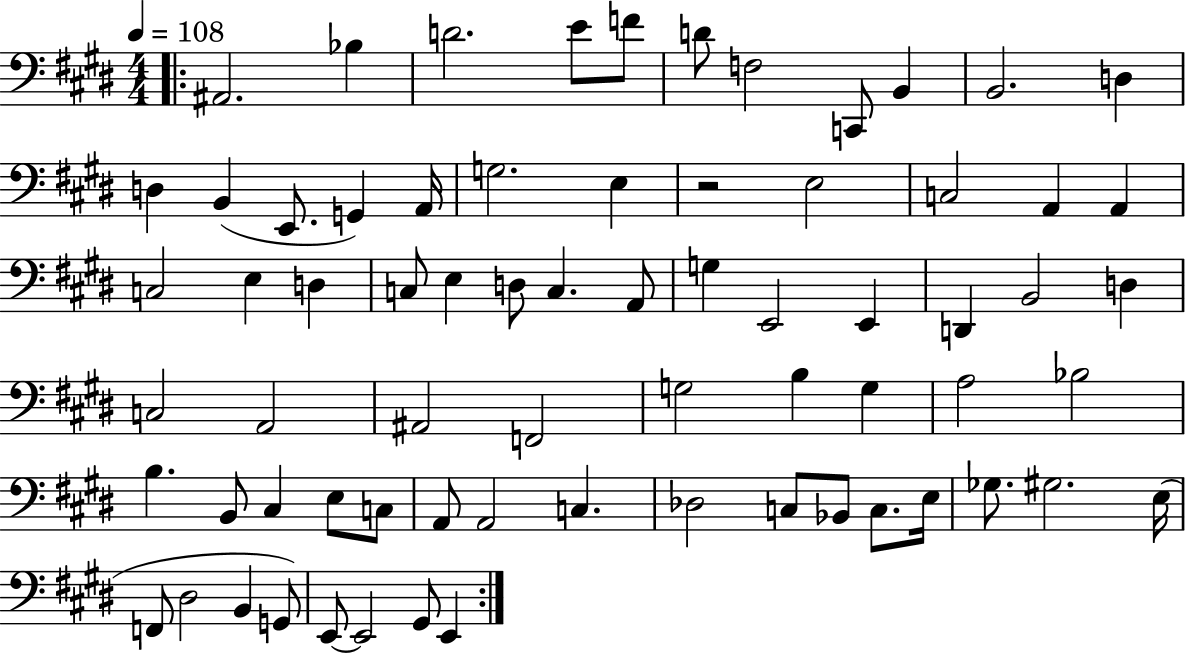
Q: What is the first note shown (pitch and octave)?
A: A#2